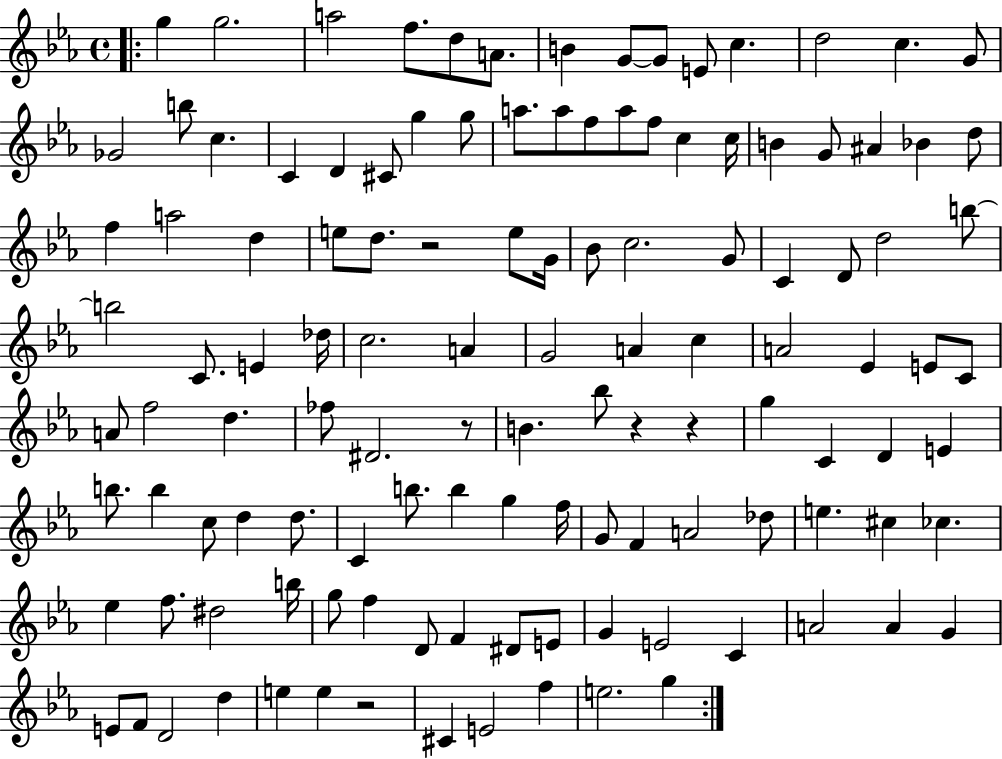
G5/q G5/h. A5/h F5/e. D5/e A4/e. B4/q G4/e G4/e E4/e C5/q. D5/h C5/q. G4/e Gb4/h B5/e C5/q. C4/q D4/q C#4/e G5/q G5/e A5/e. A5/e F5/e A5/e F5/e C5/q C5/s B4/q G4/e A#4/q Bb4/q D5/e F5/q A5/h D5/q E5/e D5/e. R/h E5/e G4/s Bb4/e C5/h. G4/e C4/q D4/e D5/h B5/e B5/h C4/e. E4/q Db5/s C5/h. A4/q G4/h A4/q C5/q A4/h Eb4/q E4/e C4/e A4/e F5/h D5/q. Fb5/e D#4/h. R/e B4/q. Bb5/e R/q R/q G5/q C4/q D4/q E4/q B5/e. B5/q C5/e D5/q D5/e. C4/q B5/e. B5/q G5/q F5/s G4/e F4/q A4/h Db5/e E5/q. C#5/q Cb5/q. Eb5/q F5/e. D#5/h B5/s G5/e F5/q D4/e F4/q D#4/e E4/e G4/q E4/h C4/q A4/h A4/q G4/q E4/e F4/e D4/h D5/q E5/q E5/q R/h C#4/q E4/h F5/q E5/h. G5/q